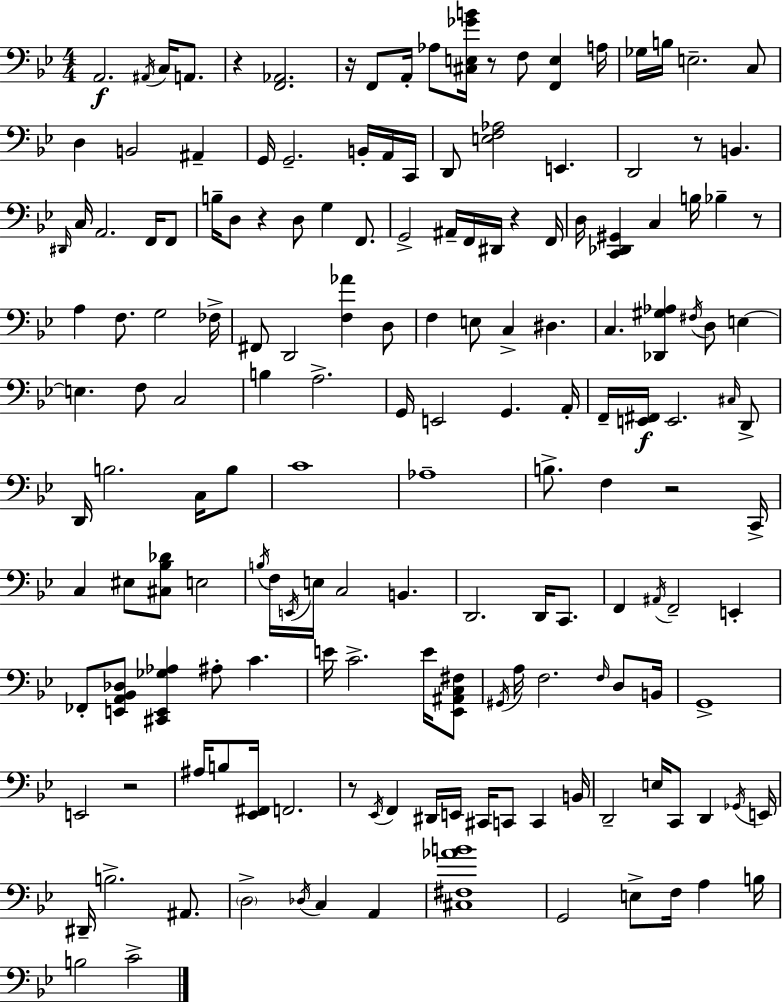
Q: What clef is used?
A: bass